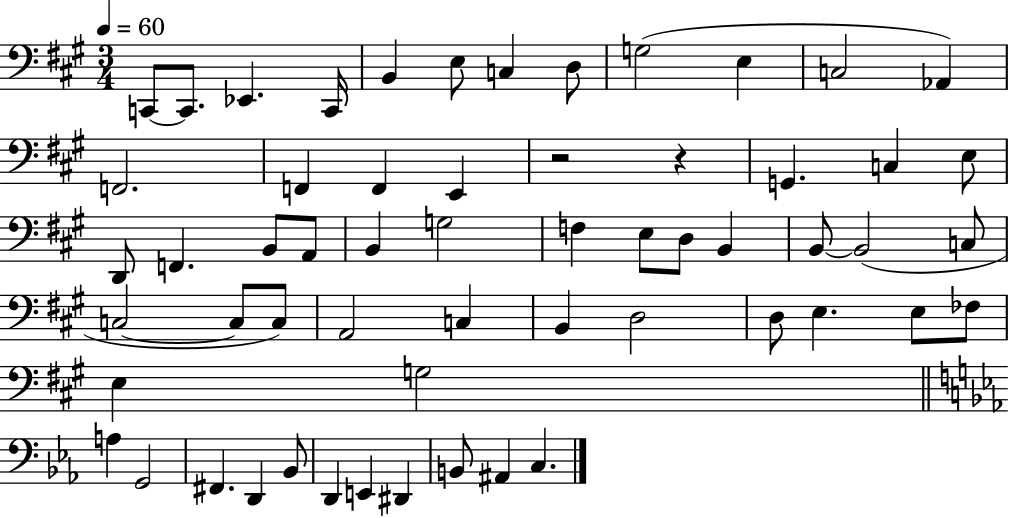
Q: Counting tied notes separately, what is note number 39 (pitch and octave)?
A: D3